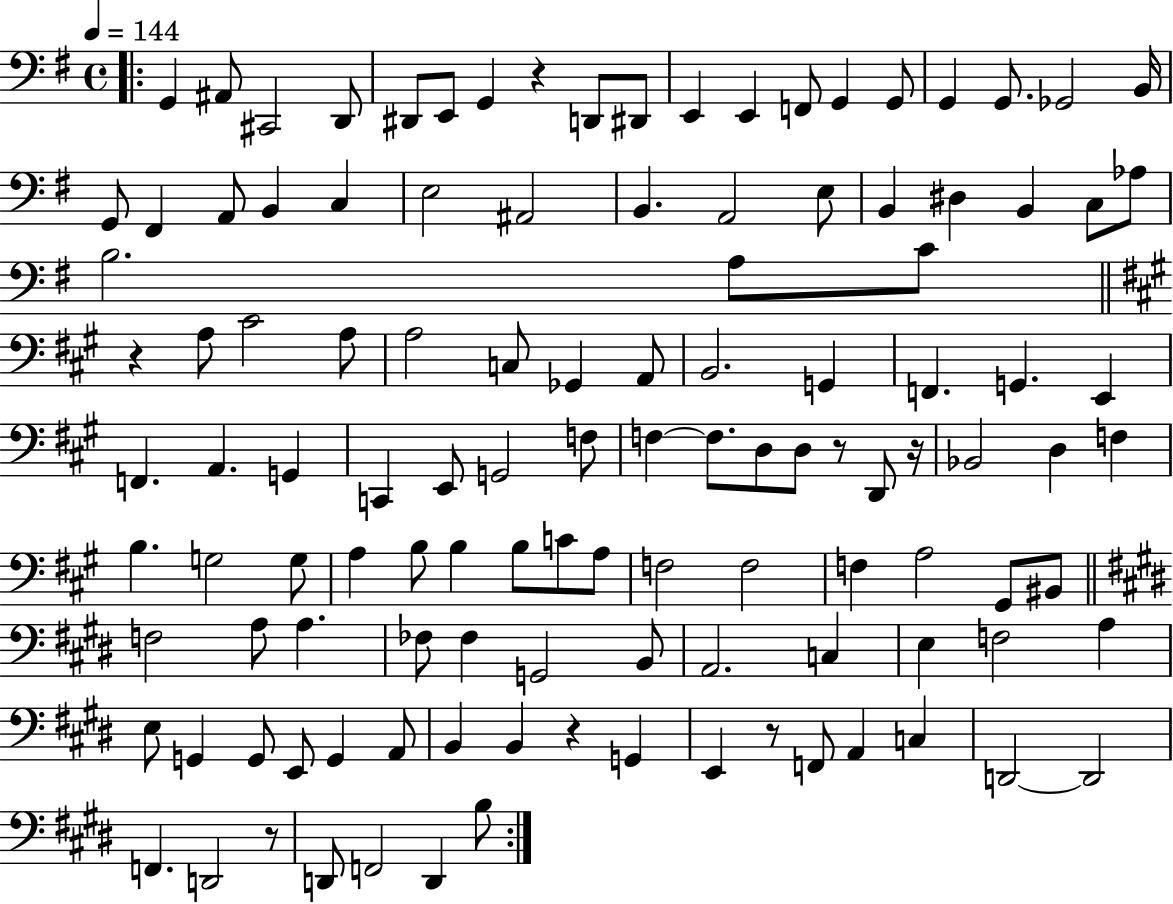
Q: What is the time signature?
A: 4/4